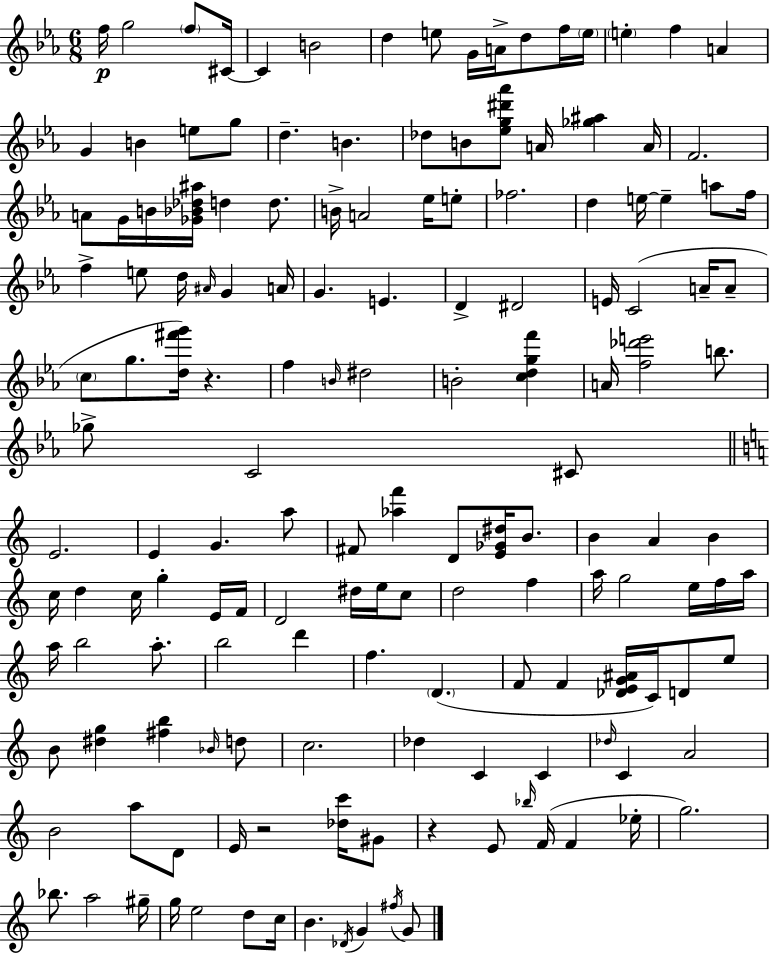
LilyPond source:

{
  \clef treble
  \numericTimeSignature
  \time 6/8
  \key c \minor
  f''16\p g''2 \parenthesize f''8 cis'16~ | cis'4 b'2 | d''4 e''8 g'16 a'16-> d''8 f''16 \parenthesize e''16 | \parenthesize e''4-. f''4 a'4 | \break g'4 b'4 e''8 g''8 | d''4.-- b'4. | des''8 b'8 <ees'' g'' dis''' aes'''>8 a'16 <ges'' ais''>4 a'16 | f'2. | \break a'8 g'16 b'16 <ges' bes' des'' ais''>16 d''4 d''8. | b'16-> a'2 ees''16 e''8-. | fes''2. | d''4 e''16~ e''4-- a''8 f''16 | \break f''4-> e''8 d''16 \grace { ais'16 } g'4 a'16 | g'4. e'4. | d'4-> dis'2 | e'16 c'2( a'16-- a'8-- | \break \parenthesize c''8 g''8. <d'' fis''' g'''>16) r4. | f''4 \grace { b'16 } dis''2 | b'2-. <c'' d'' g'' f'''>4 | a'16 <f'' des''' e'''>2 b''8. | \break ges''8-> c'2 cis'8 | \bar "||" \break \key c \major e'2. | e'4 g'4. a''8 | fis'8 <aes'' f'''>4 d'8 <e' ges' dis''>16 b'8. | b'4 a'4 b'4 | \break c''16 d''4 c''16 g''4-. e'16 f'16 | d'2 dis''16 e''16 c''8 | d''2 f''4 | a''16 g''2 e''16 f''16 a''16 | \break a''16 b''2 a''8.-. | b''2 d'''4 | f''4. \parenthesize d'4.( | f'8 f'4 <des' e' g' ais'>16 c'16) d'8 e''8 | \break b'8 <dis'' g''>4 <fis'' b''>4 \grace { bes'16 } d''8 | c''2. | des''4 c'4 c'4 | \grace { des''16 } c'4 a'2 | \break b'2 a''8 d'8 | e'16 r2 <des'' c'''>16 gis'8 | r4 e'8 \grace { bes''16 }( f'16 f'4 ees''16-. | g''2.) | \break bes''8. a''2 gis''16-- | g''16 e''2 d''8 c''16 | b'4. \acciaccatura { des'16 } g'4 \acciaccatura { fis''16 } g'8 | \bar "|."
}